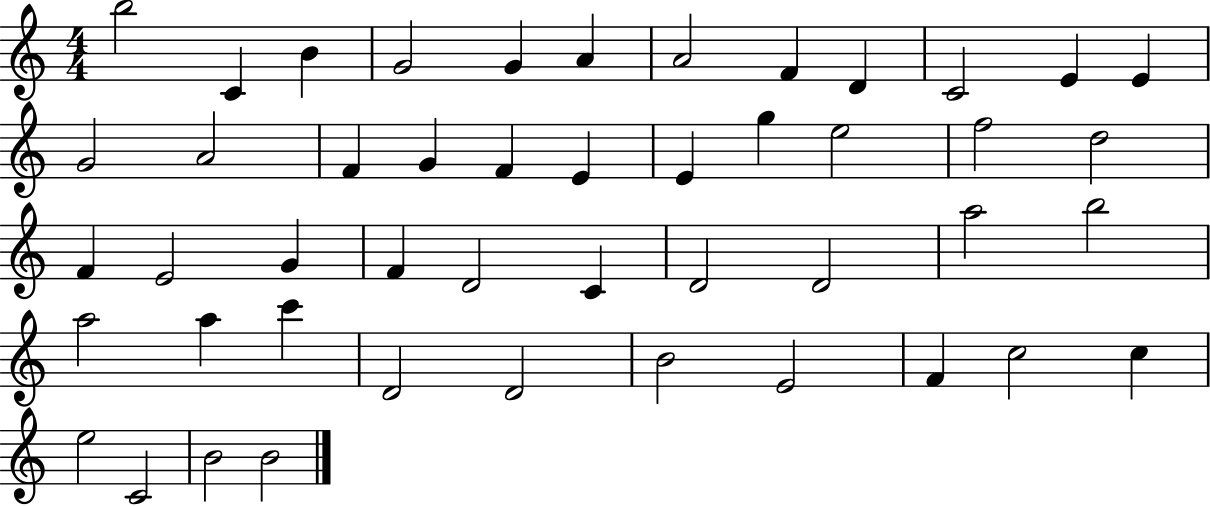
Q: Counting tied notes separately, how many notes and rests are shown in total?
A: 47